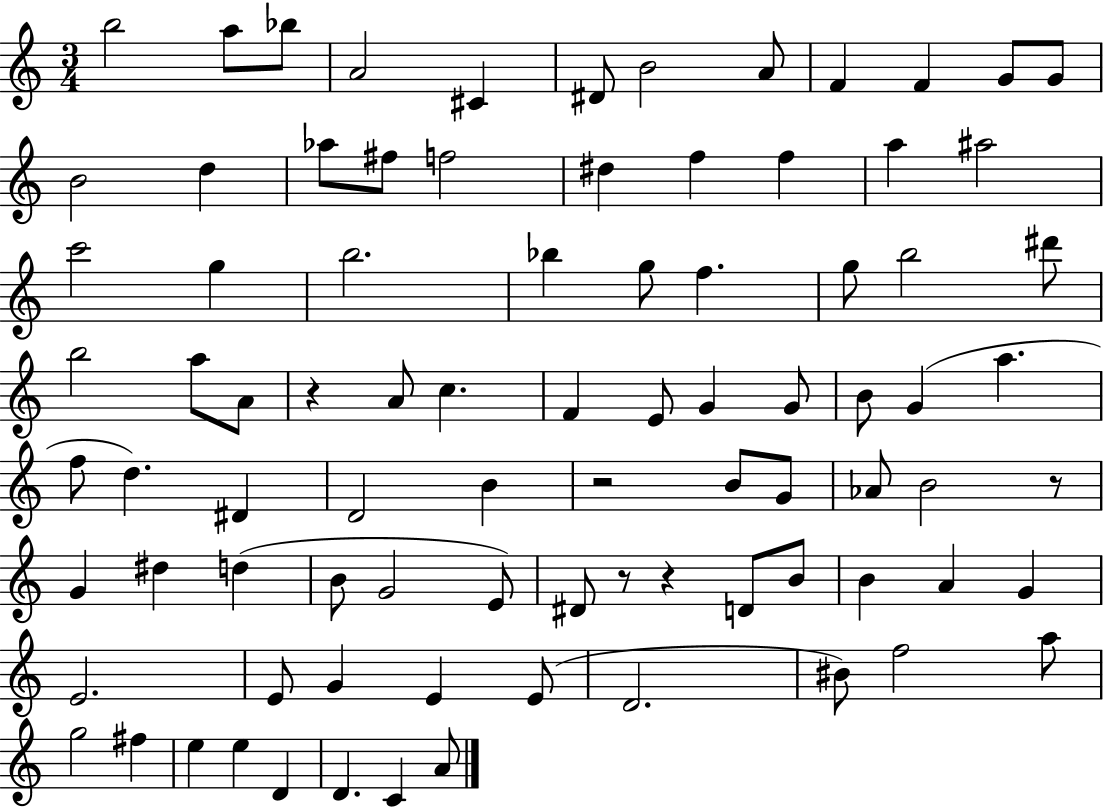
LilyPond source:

{
  \clef treble
  \numericTimeSignature
  \time 3/4
  \key c \major
  b''2 a''8 bes''8 | a'2 cis'4 | dis'8 b'2 a'8 | f'4 f'4 g'8 g'8 | \break b'2 d''4 | aes''8 fis''8 f''2 | dis''4 f''4 f''4 | a''4 ais''2 | \break c'''2 g''4 | b''2. | bes''4 g''8 f''4. | g''8 b''2 dis'''8 | \break b''2 a''8 a'8 | r4 a'8 c''4. | f'4 e'8 g'4 g'8 | b'8 g'4( a''4. | \break f''8 d''4.) dis'4 | d'2 b'4 | r2 b'8 g'8 | aes'8 b'2 r8 | \break g'4 dis''4 d''4( | b'8 g'2 e'8) | dis'8 r8 r4 d'8 b'8 | b'4 a'4 g'4 | \break e'2. | e'8 g'4 e'4 e'8( | d'2. | bis'8) f''2 a''8 | \break g''2 fis''4 | e''4 e''4 d'4 | d'4. c'4 a'8 | \bar "|."
}